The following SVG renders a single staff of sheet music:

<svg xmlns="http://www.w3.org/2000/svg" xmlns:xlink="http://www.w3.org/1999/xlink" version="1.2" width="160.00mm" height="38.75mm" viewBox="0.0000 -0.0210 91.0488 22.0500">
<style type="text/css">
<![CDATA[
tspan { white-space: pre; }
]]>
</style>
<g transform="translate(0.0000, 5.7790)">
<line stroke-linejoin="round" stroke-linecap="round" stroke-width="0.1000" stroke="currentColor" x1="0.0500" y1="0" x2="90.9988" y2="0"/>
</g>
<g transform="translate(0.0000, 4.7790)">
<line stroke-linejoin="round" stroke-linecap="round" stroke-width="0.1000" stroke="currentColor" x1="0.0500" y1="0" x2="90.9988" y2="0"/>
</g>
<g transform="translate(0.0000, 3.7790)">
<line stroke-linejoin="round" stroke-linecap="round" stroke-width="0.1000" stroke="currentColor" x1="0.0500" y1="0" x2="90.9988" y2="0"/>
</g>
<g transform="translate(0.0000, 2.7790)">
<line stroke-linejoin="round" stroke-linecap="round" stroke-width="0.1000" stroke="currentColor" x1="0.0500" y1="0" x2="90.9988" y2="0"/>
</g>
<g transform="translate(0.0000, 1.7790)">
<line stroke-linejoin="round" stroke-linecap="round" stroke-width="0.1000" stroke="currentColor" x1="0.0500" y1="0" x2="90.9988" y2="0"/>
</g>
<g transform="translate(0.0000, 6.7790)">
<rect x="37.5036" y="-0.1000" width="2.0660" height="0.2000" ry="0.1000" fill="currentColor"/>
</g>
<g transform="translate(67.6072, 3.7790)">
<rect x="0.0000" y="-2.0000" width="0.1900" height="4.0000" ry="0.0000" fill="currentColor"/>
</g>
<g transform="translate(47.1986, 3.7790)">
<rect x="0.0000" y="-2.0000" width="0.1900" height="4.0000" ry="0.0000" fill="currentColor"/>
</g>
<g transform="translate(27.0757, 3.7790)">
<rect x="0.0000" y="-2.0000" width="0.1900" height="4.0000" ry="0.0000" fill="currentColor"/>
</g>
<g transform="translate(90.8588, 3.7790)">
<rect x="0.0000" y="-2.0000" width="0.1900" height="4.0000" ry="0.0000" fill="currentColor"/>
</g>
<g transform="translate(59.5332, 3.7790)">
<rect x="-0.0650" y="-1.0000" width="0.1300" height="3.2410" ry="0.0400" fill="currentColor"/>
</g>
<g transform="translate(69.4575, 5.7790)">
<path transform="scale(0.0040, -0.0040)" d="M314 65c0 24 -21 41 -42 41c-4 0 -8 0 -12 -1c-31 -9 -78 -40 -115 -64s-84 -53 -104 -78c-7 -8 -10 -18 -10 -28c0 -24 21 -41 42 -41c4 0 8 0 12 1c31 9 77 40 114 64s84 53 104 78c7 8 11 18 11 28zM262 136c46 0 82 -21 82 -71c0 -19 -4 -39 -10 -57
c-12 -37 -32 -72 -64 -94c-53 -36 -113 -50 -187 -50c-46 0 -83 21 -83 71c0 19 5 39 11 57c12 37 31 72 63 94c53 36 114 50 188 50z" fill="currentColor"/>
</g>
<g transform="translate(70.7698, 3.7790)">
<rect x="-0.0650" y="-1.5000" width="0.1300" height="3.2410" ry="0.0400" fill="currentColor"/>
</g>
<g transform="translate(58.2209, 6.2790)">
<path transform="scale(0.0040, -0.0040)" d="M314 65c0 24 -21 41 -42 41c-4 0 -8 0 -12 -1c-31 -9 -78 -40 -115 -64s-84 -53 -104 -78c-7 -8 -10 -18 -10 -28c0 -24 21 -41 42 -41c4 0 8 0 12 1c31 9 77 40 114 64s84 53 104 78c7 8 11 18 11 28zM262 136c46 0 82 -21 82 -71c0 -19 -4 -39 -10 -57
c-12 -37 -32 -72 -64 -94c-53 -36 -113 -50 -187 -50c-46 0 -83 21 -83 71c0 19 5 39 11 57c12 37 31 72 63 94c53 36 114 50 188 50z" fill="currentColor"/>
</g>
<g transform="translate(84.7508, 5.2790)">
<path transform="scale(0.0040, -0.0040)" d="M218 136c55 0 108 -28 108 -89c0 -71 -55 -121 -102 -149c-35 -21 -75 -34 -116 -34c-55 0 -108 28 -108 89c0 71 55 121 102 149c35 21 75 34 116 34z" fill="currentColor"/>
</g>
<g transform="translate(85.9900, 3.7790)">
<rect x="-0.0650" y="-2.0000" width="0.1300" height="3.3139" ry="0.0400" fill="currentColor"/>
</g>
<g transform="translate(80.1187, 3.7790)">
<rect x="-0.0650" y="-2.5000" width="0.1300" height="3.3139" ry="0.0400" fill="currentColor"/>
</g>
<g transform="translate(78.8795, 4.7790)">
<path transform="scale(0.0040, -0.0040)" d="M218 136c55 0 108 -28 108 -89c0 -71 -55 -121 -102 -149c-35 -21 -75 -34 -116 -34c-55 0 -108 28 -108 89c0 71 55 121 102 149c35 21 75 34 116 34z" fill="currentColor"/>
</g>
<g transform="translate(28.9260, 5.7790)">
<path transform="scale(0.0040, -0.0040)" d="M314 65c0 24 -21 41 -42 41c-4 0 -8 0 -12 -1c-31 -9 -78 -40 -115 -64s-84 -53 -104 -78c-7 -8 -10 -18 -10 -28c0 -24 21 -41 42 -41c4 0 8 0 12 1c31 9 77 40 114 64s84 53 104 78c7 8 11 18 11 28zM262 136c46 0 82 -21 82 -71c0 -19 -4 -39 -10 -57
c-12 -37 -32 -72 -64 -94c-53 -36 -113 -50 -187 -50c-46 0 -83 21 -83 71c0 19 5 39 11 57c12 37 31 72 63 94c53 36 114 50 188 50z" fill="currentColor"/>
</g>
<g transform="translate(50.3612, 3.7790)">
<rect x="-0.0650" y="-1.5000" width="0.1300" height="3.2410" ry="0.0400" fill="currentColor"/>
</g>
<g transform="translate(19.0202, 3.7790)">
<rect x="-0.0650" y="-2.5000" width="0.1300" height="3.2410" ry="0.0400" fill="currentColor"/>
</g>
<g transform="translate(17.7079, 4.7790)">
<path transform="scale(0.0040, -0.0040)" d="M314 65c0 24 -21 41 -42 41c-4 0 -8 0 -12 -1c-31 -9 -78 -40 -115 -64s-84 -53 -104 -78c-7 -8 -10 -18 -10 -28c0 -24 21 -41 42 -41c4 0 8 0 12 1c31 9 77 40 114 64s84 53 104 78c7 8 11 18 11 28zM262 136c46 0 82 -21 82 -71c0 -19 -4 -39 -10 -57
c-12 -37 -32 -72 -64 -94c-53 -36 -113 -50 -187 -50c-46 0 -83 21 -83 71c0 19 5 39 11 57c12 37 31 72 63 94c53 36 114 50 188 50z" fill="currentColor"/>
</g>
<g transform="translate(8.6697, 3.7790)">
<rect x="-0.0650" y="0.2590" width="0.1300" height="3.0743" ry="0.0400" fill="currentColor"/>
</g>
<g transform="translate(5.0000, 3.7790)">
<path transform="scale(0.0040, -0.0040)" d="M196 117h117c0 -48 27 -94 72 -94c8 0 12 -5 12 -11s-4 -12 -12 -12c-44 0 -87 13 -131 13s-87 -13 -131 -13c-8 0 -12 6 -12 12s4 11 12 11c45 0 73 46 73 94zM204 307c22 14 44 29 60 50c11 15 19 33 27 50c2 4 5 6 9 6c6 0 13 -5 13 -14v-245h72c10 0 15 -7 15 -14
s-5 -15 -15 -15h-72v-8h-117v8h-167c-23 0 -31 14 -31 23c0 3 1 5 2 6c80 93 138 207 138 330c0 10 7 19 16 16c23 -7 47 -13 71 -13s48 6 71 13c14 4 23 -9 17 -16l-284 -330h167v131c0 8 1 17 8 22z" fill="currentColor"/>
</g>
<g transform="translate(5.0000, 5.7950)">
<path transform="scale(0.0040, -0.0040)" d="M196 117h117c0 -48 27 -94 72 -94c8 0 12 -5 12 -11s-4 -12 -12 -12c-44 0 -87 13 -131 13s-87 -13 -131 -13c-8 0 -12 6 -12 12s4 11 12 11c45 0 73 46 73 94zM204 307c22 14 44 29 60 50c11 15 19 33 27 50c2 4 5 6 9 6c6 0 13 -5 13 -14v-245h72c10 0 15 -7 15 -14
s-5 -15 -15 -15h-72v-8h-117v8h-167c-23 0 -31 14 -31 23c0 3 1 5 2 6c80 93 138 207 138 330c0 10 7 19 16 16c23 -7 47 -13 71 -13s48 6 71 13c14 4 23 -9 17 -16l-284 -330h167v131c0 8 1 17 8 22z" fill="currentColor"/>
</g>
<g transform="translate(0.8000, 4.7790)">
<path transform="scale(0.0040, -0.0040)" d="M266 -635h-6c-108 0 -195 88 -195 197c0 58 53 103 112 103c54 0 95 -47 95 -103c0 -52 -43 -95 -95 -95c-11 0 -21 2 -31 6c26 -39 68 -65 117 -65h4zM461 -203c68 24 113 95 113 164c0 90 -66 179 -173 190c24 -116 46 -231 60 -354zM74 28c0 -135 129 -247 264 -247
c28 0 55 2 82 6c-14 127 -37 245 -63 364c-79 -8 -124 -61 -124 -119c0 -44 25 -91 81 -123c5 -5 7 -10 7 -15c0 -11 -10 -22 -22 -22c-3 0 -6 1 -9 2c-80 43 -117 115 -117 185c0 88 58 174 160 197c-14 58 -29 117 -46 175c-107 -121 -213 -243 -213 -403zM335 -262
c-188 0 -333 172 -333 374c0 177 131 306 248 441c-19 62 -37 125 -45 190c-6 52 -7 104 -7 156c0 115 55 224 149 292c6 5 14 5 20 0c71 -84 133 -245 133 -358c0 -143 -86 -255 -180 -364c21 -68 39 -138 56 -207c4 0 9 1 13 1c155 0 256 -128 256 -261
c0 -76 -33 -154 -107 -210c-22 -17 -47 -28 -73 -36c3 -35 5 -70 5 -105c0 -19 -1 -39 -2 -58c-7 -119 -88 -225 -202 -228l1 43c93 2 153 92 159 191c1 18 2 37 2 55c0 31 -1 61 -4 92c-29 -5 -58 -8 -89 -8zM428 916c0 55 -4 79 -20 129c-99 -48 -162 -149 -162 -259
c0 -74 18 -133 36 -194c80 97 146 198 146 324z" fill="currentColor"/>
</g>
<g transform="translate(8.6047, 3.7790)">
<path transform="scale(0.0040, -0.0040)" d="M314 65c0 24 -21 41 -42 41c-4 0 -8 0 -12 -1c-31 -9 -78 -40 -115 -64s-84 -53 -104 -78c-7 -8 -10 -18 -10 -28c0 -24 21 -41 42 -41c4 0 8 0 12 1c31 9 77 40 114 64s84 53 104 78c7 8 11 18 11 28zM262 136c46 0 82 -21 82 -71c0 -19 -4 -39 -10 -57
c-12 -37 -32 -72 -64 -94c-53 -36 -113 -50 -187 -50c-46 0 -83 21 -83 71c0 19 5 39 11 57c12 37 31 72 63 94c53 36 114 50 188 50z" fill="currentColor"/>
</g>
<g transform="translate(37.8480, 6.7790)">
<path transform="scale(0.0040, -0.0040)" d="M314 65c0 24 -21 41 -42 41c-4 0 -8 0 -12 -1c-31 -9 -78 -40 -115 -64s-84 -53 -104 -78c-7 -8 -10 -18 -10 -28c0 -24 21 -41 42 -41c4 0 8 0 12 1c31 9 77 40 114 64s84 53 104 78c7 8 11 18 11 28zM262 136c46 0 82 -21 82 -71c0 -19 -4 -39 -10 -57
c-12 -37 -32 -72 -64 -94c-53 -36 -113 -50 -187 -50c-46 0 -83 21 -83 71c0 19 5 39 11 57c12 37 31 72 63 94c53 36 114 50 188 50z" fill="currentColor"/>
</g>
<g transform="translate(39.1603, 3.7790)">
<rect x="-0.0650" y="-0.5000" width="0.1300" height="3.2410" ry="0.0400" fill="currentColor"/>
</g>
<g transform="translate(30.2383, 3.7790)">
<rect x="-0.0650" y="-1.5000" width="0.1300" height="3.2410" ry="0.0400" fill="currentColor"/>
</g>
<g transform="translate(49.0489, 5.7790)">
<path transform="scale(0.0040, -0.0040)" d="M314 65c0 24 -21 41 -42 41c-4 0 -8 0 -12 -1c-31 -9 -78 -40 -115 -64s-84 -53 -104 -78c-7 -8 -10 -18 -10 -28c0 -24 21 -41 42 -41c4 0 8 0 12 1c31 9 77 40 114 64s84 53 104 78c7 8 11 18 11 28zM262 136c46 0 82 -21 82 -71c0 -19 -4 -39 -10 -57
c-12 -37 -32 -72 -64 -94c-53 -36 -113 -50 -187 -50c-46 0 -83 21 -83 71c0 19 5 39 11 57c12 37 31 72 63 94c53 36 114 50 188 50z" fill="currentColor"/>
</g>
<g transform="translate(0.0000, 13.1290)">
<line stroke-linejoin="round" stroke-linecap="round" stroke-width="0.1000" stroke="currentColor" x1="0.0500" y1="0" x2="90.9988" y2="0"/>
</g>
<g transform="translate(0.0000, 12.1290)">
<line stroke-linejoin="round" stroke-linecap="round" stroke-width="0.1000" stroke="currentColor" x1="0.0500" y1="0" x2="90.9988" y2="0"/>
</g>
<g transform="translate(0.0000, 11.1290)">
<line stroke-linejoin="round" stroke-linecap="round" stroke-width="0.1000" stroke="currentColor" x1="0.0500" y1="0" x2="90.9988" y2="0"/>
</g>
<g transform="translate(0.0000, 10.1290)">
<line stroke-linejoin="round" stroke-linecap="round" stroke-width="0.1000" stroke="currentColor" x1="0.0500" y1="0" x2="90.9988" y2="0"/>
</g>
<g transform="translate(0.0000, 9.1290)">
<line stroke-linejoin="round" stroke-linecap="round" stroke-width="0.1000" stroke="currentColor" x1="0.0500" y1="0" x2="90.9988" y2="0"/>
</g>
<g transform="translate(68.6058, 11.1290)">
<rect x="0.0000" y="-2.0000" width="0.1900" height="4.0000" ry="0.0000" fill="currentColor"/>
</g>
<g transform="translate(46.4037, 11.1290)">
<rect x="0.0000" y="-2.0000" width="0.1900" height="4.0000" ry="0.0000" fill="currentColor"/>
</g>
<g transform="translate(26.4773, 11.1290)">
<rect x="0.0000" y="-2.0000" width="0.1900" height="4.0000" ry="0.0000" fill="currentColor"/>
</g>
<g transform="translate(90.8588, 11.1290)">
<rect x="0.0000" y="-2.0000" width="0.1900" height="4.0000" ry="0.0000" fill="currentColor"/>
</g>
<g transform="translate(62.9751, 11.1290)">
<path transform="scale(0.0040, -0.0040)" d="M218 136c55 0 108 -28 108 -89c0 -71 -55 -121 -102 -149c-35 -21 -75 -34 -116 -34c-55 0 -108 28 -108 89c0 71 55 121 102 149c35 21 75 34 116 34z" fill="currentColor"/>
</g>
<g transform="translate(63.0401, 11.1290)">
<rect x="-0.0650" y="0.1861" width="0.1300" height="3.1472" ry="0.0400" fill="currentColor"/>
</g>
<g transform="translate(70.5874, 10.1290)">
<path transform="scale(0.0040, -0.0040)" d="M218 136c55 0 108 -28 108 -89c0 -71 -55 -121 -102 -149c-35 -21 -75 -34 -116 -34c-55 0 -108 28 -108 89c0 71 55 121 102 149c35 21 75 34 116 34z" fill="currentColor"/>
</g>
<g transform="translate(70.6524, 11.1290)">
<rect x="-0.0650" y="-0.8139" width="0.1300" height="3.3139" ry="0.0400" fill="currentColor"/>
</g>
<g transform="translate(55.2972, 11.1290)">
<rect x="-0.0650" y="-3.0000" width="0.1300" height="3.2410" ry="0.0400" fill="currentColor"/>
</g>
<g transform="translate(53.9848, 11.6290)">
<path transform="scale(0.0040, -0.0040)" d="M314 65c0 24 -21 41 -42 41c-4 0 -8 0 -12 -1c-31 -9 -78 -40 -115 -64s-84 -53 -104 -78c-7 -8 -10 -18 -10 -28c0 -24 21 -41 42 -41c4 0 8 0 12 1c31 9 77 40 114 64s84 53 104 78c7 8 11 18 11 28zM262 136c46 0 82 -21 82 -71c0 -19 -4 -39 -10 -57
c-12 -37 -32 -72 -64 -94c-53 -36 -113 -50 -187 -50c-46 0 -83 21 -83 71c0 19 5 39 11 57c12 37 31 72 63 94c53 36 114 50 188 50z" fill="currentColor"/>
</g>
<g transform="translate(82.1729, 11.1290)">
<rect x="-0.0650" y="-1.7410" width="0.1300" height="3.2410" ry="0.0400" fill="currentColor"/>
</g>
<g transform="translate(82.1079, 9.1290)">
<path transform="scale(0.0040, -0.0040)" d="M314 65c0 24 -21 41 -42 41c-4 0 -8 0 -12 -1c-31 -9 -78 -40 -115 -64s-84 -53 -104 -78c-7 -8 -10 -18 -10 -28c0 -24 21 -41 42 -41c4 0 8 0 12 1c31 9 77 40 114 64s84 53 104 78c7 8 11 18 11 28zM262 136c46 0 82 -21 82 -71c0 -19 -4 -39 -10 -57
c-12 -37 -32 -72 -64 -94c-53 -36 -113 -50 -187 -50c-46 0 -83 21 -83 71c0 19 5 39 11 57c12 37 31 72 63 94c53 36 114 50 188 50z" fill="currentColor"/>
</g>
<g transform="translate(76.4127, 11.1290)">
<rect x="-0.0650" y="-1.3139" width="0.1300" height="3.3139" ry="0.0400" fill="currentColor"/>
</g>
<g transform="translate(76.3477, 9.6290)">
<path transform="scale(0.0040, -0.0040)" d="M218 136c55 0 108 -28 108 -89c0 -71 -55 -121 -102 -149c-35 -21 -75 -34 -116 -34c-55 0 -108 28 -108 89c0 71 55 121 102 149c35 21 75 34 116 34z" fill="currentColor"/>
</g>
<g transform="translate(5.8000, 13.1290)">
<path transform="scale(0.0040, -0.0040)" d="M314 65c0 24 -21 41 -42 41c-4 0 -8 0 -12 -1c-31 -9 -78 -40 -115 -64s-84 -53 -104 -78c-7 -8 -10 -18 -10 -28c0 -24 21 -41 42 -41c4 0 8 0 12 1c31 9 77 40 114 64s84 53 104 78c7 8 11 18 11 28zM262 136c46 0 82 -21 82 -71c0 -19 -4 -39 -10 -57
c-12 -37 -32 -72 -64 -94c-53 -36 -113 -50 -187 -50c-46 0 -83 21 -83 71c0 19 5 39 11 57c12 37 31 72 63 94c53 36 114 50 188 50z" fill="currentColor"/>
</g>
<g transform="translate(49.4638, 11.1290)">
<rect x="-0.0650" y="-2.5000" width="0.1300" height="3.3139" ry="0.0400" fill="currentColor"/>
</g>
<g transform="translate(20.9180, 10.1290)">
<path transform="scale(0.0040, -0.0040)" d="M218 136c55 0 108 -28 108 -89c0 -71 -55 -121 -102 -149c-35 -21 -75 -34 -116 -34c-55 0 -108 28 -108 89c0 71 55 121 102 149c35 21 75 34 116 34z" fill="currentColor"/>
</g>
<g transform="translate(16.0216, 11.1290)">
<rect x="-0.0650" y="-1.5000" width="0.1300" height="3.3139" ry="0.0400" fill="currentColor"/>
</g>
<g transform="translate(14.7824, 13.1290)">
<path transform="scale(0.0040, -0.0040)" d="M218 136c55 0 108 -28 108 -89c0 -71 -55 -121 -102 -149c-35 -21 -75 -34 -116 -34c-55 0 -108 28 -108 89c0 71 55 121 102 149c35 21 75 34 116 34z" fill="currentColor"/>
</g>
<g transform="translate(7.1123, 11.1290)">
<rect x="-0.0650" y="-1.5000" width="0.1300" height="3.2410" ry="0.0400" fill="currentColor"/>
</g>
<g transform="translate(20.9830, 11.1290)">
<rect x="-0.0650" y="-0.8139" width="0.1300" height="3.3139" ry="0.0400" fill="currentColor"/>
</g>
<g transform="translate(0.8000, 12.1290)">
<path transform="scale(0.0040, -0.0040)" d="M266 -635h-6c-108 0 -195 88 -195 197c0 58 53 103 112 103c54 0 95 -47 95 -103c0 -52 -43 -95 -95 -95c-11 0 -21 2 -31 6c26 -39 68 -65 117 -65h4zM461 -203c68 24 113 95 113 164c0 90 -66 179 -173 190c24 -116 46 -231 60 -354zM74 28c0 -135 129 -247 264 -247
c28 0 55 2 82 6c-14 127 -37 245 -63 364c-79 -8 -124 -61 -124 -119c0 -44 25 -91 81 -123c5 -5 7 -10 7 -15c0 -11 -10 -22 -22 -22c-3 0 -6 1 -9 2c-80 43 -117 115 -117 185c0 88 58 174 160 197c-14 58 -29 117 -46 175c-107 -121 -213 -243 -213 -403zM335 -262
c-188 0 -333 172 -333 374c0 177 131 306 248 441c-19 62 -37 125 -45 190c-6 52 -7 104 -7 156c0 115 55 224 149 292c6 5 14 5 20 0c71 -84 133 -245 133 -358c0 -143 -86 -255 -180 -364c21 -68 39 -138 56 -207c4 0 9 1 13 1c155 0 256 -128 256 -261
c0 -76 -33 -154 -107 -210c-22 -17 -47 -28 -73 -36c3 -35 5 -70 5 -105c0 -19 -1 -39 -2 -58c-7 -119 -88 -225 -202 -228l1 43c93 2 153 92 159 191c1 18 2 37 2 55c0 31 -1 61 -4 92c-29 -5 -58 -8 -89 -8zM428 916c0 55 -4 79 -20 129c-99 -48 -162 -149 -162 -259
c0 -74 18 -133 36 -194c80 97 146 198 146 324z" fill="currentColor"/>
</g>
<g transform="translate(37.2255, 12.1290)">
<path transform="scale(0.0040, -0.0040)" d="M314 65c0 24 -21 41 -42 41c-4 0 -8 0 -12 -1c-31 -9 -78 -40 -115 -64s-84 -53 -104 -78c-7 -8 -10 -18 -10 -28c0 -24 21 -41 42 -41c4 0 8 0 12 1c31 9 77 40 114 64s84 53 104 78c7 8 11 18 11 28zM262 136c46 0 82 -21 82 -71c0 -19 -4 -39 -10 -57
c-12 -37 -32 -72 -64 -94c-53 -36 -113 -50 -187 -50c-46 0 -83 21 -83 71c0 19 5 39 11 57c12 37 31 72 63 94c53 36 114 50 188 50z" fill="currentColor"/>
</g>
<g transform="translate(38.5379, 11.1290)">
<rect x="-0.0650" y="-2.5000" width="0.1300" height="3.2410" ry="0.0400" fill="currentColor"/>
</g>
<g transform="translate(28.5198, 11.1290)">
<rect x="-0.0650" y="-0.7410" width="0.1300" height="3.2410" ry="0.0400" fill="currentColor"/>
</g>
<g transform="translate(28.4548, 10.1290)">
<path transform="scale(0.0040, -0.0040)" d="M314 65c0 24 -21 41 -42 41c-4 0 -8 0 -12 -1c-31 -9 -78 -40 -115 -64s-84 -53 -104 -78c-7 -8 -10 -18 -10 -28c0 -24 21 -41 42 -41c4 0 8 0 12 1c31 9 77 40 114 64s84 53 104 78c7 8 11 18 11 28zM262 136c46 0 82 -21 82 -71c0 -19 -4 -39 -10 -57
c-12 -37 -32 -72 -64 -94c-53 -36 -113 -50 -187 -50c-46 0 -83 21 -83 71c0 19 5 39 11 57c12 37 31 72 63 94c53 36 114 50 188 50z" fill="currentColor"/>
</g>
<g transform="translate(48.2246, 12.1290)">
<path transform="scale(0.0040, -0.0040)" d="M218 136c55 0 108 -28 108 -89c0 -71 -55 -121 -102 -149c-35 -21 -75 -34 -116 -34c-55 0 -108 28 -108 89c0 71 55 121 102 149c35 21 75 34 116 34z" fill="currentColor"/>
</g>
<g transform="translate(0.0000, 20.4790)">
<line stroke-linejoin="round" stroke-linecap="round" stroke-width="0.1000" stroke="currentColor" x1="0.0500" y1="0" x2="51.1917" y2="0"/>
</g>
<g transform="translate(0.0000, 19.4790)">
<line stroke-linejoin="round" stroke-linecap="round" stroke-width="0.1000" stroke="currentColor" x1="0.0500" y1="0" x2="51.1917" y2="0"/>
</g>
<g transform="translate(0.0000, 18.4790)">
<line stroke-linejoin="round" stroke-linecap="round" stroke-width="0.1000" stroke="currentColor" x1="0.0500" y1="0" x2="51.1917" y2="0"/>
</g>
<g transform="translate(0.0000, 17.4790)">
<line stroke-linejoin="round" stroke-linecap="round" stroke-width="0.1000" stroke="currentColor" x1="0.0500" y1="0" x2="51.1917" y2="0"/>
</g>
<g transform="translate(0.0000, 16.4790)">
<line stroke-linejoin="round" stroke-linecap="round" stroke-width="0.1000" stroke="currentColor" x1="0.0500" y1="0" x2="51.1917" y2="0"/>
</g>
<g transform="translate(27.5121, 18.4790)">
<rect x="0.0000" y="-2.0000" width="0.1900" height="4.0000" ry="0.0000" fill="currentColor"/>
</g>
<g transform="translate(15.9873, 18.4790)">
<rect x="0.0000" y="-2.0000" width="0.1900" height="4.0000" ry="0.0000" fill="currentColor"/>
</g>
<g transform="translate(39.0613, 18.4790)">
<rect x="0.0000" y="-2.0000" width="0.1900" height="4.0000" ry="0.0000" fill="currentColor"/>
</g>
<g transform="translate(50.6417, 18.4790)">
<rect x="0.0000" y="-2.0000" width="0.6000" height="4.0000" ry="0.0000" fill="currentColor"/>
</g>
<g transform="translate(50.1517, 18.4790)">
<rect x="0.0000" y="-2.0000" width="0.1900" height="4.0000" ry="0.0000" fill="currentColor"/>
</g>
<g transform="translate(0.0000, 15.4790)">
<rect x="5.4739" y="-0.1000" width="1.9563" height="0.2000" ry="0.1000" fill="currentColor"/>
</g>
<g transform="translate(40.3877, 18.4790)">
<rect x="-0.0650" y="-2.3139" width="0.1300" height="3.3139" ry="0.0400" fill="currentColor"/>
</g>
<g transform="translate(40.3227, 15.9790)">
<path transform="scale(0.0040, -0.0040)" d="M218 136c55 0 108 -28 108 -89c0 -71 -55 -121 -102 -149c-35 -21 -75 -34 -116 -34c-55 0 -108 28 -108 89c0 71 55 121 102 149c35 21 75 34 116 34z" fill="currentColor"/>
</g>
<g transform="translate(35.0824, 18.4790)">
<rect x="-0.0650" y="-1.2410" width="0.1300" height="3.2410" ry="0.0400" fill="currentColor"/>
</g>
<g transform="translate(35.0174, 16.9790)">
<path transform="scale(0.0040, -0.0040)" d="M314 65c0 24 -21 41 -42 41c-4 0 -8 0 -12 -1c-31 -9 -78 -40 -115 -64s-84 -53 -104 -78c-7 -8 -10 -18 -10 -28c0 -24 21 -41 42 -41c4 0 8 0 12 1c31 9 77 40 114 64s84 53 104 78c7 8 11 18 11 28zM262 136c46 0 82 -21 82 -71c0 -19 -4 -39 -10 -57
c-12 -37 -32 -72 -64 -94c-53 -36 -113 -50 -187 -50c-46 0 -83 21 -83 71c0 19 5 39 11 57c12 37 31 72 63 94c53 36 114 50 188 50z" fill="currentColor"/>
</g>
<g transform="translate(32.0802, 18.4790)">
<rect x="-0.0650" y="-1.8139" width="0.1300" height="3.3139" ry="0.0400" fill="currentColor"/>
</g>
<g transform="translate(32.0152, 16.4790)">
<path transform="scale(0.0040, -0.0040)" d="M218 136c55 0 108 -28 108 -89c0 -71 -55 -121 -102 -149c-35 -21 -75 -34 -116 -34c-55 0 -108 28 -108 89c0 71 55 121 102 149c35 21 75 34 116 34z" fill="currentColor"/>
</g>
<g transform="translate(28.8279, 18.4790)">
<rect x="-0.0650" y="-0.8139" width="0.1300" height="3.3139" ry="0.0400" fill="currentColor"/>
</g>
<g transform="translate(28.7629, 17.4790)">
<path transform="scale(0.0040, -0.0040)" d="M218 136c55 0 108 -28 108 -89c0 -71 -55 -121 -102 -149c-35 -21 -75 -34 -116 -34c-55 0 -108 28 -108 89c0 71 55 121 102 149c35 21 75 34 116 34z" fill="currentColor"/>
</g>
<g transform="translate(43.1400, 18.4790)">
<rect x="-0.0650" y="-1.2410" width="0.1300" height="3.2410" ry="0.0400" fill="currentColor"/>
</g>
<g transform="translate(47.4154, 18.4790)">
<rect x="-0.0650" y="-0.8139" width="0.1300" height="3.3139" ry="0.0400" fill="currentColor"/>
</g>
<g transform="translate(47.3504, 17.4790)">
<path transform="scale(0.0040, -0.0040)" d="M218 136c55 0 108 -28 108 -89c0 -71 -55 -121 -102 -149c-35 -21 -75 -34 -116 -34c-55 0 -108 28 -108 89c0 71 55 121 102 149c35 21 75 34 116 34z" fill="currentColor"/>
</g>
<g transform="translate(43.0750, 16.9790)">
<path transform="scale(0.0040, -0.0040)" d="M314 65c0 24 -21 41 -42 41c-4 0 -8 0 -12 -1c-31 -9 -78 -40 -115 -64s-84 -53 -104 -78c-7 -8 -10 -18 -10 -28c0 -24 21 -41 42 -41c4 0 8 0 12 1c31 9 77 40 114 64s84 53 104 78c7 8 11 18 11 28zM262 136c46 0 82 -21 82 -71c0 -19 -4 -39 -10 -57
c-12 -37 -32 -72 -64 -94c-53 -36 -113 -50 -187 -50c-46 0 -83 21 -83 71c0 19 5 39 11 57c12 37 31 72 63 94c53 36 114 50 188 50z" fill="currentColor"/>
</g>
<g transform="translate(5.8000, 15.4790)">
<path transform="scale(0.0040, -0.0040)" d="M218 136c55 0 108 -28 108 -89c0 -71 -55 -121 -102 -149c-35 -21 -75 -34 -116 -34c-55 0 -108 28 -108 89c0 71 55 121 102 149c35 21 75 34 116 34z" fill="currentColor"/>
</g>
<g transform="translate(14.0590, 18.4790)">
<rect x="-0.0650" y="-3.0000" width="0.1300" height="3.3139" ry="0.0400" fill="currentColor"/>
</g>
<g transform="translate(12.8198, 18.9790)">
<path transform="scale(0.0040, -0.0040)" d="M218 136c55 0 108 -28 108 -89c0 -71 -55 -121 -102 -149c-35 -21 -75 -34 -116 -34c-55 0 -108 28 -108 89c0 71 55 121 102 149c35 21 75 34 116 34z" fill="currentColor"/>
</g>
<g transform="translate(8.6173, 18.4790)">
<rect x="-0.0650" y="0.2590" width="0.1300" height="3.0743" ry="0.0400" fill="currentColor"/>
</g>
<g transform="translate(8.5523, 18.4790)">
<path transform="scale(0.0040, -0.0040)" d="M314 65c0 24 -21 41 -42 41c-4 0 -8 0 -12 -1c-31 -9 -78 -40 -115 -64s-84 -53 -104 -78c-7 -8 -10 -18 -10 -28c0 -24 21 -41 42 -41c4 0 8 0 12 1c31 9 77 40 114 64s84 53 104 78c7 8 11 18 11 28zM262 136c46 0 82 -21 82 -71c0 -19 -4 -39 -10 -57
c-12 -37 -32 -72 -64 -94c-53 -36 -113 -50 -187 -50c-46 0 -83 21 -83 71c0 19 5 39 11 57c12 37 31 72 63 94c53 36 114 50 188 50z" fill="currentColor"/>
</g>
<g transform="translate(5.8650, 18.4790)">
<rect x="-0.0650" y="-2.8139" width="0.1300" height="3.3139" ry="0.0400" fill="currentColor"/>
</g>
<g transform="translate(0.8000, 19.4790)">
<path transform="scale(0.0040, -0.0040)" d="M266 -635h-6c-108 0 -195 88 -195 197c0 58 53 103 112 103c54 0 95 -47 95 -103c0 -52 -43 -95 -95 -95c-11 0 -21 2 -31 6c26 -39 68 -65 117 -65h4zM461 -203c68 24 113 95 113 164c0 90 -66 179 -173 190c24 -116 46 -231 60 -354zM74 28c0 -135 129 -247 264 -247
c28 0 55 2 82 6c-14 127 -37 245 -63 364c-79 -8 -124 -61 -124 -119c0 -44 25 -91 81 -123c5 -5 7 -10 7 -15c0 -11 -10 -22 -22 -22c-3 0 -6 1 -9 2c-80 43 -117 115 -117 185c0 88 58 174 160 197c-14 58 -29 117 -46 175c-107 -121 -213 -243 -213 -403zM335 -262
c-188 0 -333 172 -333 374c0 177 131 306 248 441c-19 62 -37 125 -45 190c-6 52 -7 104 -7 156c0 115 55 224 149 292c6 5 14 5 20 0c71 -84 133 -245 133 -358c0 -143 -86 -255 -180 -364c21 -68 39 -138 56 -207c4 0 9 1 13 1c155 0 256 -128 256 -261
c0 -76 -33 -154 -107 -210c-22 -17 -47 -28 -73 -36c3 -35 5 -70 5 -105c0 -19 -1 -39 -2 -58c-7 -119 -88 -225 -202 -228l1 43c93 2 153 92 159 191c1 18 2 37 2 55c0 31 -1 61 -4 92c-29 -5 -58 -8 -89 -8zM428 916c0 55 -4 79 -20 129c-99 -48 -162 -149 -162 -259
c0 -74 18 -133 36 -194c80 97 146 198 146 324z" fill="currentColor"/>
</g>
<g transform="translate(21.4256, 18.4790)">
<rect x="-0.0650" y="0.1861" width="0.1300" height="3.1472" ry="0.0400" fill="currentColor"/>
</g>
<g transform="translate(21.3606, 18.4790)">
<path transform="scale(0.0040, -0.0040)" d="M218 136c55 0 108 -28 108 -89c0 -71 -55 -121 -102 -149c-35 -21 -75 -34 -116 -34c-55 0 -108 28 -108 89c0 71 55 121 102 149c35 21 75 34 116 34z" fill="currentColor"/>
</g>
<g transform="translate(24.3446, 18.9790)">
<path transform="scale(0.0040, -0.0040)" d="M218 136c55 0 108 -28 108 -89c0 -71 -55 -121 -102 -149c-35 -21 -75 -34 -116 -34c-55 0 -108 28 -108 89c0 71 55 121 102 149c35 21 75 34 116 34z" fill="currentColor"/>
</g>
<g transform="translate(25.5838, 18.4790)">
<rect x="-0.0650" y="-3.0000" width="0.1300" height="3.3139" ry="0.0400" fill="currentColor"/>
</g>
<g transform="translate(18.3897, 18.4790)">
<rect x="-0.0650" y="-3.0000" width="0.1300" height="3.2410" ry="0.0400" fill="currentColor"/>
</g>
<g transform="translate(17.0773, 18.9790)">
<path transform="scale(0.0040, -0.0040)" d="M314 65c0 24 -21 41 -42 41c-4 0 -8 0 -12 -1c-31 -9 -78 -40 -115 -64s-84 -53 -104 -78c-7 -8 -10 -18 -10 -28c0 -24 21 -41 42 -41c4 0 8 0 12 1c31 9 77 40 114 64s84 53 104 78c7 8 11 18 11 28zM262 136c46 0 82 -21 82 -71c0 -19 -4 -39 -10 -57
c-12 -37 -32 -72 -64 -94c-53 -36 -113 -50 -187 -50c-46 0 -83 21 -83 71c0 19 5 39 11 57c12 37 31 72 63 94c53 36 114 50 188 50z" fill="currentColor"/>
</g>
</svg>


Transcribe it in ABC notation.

X:1
T:
M:4/4
L:1/8
K:C
B4 G4 | E4 C4 | E4 D4 | E4 G2 F2 |
E4 E2 d2 | d4 G4 | G2 A4 B2 | d2 e2 f4 |
a2 B4 A2 | A4 B2 A2 | d2 f2 e4 | g2 e4 d2 |]